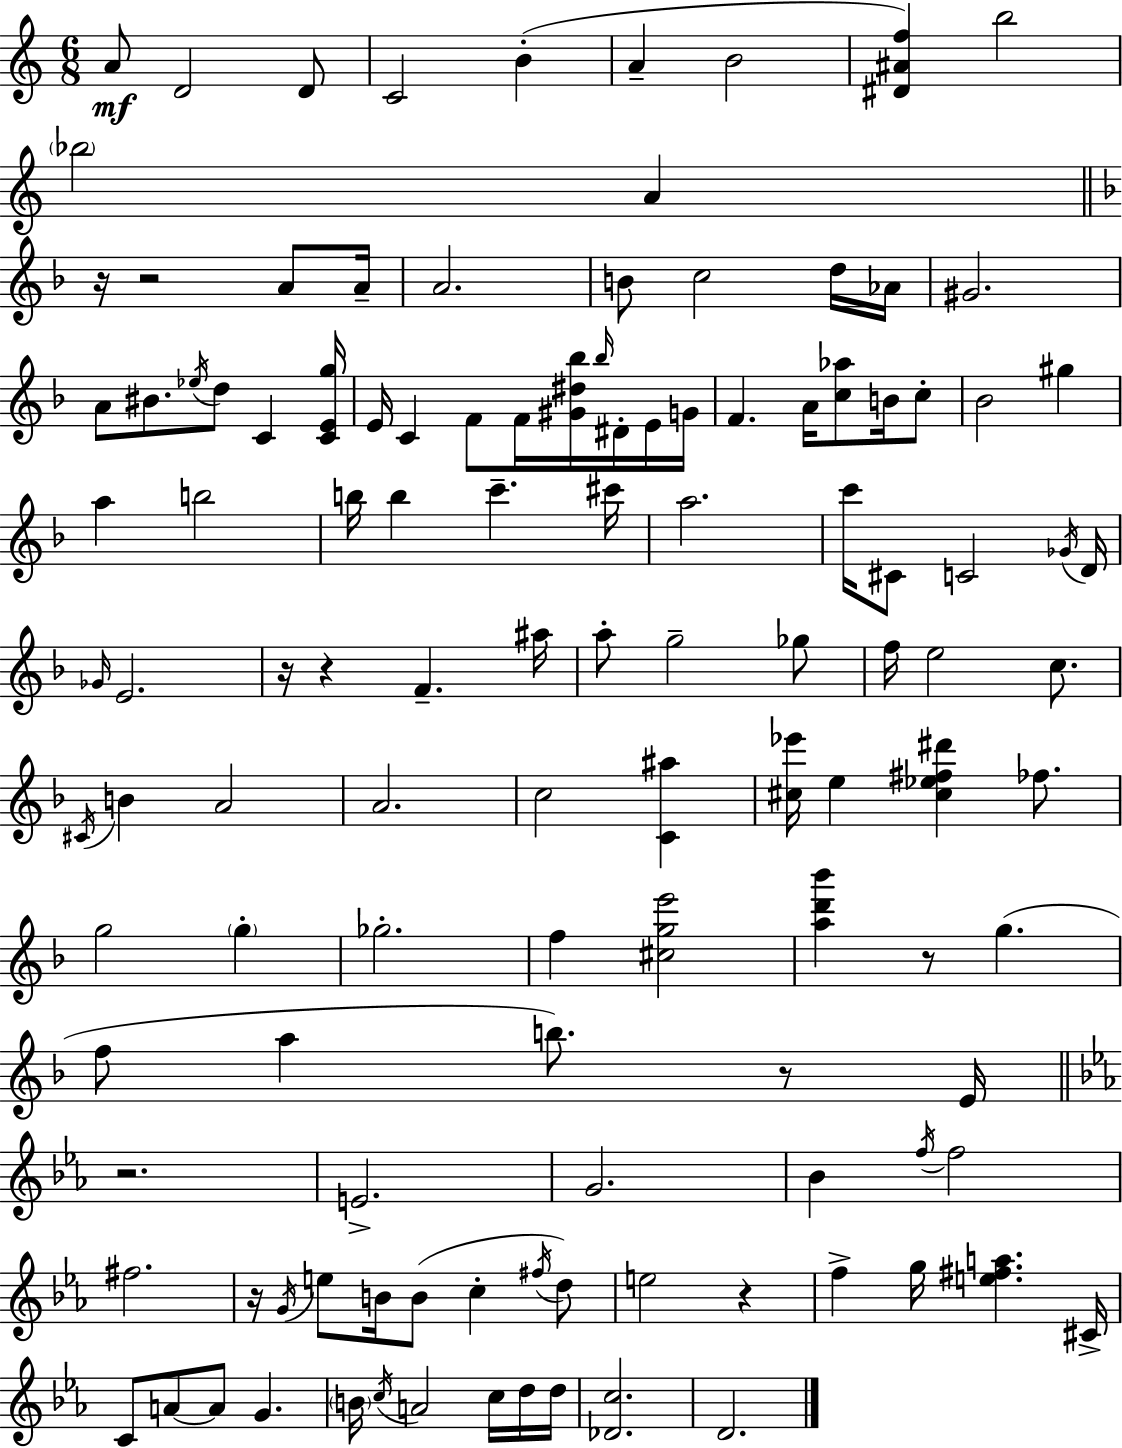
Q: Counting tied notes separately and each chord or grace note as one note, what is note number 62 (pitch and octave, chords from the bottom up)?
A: E5